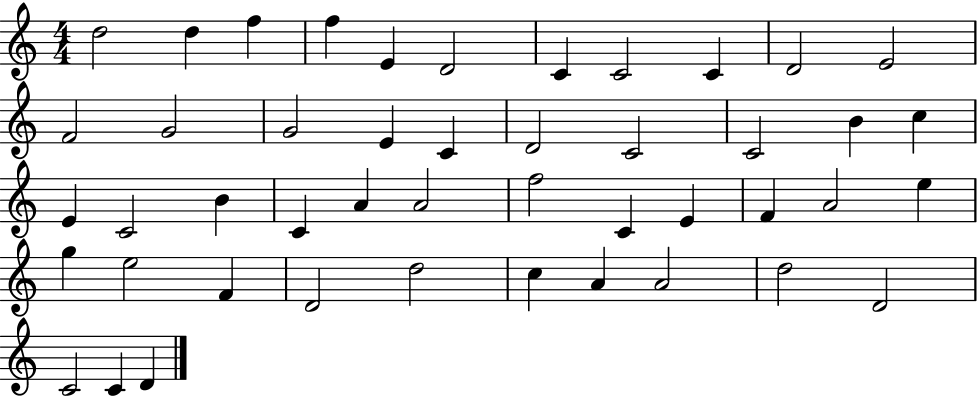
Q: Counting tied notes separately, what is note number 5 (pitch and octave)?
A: E4